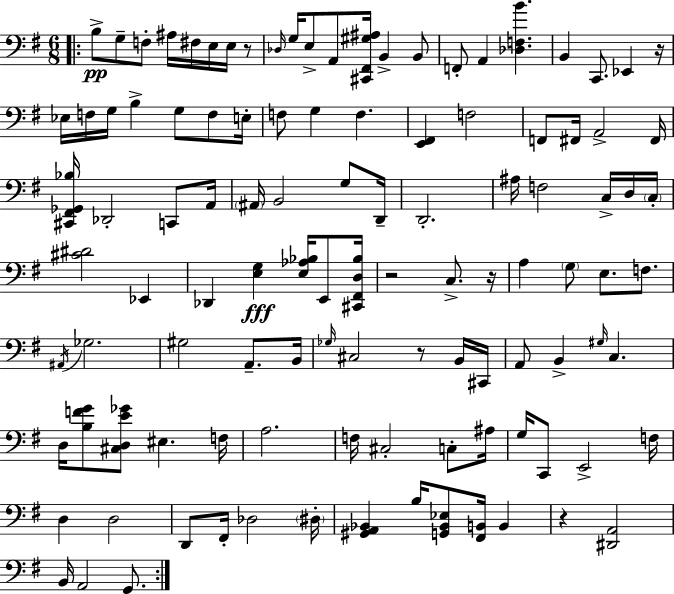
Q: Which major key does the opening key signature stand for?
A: G major